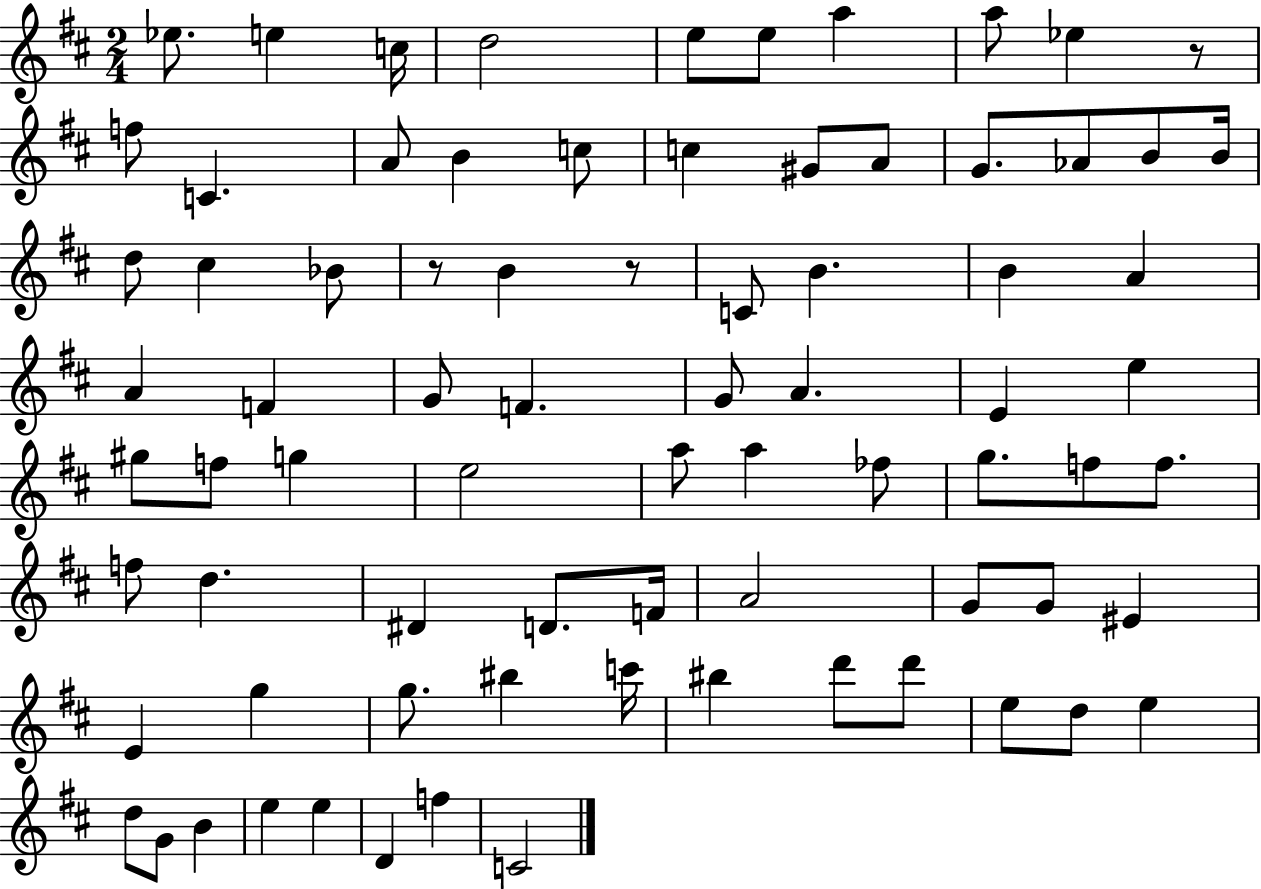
Eb5/e. E5/q C5/s D5/h E5/e E5/e A5/q A5/e Eb5/q R/e F5/e C4/q. A4/e B4/q C5/e C5/q G#4/e A4/e G4/e. Ab4/e B4/e B4/s D5/e C#5/q Bb4/e R/e B4/q R/e C4/e B4/q. B4/q A4/q A4/q F4/q G4/e F4/q. G4/e A4/q. E4/q E5/q G#5/e F5/e G5/q E5/h A5/e A5/q Fb5/e G5/e. F5/e F5/e. F5/e D5/q. D#4/q D4/e. F4/s A4/h G4/e G4/e E#4/q E4/q G5/q G5/e. B#5/q C6/s B#5/q D6/e D6/e E5/e D5/e E5/q D5/e G4/e B4/q E5/q E5/q D4/q F5/q C4/h